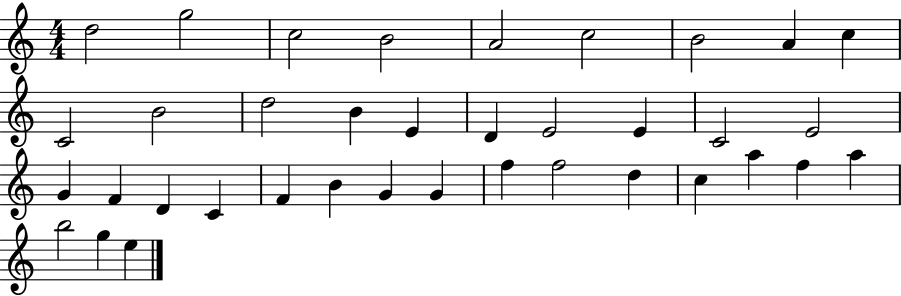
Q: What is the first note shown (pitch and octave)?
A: D5